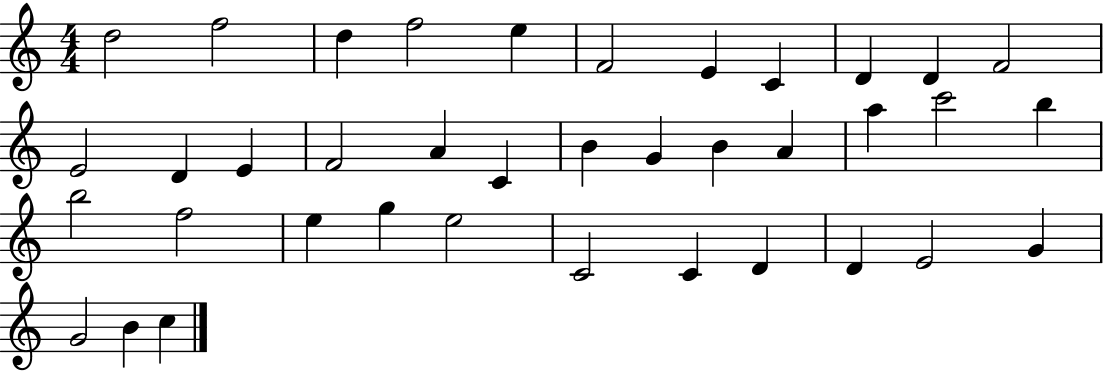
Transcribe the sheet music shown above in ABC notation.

X:1
T:
M:4/4
L:1/8
K:C
d4 f4 | d2 f4 e2 | F4 E2 C2 | D2 D2 F4 |
E4 D2 E2 | F4 A2 C2 | B2 G2 B2 A2 | a2 c'4 b2 |
b4 f4 | e2 g2 e4 | C4 C2 D2 | D2 E4 G2 |
G4 B2 c2 |]